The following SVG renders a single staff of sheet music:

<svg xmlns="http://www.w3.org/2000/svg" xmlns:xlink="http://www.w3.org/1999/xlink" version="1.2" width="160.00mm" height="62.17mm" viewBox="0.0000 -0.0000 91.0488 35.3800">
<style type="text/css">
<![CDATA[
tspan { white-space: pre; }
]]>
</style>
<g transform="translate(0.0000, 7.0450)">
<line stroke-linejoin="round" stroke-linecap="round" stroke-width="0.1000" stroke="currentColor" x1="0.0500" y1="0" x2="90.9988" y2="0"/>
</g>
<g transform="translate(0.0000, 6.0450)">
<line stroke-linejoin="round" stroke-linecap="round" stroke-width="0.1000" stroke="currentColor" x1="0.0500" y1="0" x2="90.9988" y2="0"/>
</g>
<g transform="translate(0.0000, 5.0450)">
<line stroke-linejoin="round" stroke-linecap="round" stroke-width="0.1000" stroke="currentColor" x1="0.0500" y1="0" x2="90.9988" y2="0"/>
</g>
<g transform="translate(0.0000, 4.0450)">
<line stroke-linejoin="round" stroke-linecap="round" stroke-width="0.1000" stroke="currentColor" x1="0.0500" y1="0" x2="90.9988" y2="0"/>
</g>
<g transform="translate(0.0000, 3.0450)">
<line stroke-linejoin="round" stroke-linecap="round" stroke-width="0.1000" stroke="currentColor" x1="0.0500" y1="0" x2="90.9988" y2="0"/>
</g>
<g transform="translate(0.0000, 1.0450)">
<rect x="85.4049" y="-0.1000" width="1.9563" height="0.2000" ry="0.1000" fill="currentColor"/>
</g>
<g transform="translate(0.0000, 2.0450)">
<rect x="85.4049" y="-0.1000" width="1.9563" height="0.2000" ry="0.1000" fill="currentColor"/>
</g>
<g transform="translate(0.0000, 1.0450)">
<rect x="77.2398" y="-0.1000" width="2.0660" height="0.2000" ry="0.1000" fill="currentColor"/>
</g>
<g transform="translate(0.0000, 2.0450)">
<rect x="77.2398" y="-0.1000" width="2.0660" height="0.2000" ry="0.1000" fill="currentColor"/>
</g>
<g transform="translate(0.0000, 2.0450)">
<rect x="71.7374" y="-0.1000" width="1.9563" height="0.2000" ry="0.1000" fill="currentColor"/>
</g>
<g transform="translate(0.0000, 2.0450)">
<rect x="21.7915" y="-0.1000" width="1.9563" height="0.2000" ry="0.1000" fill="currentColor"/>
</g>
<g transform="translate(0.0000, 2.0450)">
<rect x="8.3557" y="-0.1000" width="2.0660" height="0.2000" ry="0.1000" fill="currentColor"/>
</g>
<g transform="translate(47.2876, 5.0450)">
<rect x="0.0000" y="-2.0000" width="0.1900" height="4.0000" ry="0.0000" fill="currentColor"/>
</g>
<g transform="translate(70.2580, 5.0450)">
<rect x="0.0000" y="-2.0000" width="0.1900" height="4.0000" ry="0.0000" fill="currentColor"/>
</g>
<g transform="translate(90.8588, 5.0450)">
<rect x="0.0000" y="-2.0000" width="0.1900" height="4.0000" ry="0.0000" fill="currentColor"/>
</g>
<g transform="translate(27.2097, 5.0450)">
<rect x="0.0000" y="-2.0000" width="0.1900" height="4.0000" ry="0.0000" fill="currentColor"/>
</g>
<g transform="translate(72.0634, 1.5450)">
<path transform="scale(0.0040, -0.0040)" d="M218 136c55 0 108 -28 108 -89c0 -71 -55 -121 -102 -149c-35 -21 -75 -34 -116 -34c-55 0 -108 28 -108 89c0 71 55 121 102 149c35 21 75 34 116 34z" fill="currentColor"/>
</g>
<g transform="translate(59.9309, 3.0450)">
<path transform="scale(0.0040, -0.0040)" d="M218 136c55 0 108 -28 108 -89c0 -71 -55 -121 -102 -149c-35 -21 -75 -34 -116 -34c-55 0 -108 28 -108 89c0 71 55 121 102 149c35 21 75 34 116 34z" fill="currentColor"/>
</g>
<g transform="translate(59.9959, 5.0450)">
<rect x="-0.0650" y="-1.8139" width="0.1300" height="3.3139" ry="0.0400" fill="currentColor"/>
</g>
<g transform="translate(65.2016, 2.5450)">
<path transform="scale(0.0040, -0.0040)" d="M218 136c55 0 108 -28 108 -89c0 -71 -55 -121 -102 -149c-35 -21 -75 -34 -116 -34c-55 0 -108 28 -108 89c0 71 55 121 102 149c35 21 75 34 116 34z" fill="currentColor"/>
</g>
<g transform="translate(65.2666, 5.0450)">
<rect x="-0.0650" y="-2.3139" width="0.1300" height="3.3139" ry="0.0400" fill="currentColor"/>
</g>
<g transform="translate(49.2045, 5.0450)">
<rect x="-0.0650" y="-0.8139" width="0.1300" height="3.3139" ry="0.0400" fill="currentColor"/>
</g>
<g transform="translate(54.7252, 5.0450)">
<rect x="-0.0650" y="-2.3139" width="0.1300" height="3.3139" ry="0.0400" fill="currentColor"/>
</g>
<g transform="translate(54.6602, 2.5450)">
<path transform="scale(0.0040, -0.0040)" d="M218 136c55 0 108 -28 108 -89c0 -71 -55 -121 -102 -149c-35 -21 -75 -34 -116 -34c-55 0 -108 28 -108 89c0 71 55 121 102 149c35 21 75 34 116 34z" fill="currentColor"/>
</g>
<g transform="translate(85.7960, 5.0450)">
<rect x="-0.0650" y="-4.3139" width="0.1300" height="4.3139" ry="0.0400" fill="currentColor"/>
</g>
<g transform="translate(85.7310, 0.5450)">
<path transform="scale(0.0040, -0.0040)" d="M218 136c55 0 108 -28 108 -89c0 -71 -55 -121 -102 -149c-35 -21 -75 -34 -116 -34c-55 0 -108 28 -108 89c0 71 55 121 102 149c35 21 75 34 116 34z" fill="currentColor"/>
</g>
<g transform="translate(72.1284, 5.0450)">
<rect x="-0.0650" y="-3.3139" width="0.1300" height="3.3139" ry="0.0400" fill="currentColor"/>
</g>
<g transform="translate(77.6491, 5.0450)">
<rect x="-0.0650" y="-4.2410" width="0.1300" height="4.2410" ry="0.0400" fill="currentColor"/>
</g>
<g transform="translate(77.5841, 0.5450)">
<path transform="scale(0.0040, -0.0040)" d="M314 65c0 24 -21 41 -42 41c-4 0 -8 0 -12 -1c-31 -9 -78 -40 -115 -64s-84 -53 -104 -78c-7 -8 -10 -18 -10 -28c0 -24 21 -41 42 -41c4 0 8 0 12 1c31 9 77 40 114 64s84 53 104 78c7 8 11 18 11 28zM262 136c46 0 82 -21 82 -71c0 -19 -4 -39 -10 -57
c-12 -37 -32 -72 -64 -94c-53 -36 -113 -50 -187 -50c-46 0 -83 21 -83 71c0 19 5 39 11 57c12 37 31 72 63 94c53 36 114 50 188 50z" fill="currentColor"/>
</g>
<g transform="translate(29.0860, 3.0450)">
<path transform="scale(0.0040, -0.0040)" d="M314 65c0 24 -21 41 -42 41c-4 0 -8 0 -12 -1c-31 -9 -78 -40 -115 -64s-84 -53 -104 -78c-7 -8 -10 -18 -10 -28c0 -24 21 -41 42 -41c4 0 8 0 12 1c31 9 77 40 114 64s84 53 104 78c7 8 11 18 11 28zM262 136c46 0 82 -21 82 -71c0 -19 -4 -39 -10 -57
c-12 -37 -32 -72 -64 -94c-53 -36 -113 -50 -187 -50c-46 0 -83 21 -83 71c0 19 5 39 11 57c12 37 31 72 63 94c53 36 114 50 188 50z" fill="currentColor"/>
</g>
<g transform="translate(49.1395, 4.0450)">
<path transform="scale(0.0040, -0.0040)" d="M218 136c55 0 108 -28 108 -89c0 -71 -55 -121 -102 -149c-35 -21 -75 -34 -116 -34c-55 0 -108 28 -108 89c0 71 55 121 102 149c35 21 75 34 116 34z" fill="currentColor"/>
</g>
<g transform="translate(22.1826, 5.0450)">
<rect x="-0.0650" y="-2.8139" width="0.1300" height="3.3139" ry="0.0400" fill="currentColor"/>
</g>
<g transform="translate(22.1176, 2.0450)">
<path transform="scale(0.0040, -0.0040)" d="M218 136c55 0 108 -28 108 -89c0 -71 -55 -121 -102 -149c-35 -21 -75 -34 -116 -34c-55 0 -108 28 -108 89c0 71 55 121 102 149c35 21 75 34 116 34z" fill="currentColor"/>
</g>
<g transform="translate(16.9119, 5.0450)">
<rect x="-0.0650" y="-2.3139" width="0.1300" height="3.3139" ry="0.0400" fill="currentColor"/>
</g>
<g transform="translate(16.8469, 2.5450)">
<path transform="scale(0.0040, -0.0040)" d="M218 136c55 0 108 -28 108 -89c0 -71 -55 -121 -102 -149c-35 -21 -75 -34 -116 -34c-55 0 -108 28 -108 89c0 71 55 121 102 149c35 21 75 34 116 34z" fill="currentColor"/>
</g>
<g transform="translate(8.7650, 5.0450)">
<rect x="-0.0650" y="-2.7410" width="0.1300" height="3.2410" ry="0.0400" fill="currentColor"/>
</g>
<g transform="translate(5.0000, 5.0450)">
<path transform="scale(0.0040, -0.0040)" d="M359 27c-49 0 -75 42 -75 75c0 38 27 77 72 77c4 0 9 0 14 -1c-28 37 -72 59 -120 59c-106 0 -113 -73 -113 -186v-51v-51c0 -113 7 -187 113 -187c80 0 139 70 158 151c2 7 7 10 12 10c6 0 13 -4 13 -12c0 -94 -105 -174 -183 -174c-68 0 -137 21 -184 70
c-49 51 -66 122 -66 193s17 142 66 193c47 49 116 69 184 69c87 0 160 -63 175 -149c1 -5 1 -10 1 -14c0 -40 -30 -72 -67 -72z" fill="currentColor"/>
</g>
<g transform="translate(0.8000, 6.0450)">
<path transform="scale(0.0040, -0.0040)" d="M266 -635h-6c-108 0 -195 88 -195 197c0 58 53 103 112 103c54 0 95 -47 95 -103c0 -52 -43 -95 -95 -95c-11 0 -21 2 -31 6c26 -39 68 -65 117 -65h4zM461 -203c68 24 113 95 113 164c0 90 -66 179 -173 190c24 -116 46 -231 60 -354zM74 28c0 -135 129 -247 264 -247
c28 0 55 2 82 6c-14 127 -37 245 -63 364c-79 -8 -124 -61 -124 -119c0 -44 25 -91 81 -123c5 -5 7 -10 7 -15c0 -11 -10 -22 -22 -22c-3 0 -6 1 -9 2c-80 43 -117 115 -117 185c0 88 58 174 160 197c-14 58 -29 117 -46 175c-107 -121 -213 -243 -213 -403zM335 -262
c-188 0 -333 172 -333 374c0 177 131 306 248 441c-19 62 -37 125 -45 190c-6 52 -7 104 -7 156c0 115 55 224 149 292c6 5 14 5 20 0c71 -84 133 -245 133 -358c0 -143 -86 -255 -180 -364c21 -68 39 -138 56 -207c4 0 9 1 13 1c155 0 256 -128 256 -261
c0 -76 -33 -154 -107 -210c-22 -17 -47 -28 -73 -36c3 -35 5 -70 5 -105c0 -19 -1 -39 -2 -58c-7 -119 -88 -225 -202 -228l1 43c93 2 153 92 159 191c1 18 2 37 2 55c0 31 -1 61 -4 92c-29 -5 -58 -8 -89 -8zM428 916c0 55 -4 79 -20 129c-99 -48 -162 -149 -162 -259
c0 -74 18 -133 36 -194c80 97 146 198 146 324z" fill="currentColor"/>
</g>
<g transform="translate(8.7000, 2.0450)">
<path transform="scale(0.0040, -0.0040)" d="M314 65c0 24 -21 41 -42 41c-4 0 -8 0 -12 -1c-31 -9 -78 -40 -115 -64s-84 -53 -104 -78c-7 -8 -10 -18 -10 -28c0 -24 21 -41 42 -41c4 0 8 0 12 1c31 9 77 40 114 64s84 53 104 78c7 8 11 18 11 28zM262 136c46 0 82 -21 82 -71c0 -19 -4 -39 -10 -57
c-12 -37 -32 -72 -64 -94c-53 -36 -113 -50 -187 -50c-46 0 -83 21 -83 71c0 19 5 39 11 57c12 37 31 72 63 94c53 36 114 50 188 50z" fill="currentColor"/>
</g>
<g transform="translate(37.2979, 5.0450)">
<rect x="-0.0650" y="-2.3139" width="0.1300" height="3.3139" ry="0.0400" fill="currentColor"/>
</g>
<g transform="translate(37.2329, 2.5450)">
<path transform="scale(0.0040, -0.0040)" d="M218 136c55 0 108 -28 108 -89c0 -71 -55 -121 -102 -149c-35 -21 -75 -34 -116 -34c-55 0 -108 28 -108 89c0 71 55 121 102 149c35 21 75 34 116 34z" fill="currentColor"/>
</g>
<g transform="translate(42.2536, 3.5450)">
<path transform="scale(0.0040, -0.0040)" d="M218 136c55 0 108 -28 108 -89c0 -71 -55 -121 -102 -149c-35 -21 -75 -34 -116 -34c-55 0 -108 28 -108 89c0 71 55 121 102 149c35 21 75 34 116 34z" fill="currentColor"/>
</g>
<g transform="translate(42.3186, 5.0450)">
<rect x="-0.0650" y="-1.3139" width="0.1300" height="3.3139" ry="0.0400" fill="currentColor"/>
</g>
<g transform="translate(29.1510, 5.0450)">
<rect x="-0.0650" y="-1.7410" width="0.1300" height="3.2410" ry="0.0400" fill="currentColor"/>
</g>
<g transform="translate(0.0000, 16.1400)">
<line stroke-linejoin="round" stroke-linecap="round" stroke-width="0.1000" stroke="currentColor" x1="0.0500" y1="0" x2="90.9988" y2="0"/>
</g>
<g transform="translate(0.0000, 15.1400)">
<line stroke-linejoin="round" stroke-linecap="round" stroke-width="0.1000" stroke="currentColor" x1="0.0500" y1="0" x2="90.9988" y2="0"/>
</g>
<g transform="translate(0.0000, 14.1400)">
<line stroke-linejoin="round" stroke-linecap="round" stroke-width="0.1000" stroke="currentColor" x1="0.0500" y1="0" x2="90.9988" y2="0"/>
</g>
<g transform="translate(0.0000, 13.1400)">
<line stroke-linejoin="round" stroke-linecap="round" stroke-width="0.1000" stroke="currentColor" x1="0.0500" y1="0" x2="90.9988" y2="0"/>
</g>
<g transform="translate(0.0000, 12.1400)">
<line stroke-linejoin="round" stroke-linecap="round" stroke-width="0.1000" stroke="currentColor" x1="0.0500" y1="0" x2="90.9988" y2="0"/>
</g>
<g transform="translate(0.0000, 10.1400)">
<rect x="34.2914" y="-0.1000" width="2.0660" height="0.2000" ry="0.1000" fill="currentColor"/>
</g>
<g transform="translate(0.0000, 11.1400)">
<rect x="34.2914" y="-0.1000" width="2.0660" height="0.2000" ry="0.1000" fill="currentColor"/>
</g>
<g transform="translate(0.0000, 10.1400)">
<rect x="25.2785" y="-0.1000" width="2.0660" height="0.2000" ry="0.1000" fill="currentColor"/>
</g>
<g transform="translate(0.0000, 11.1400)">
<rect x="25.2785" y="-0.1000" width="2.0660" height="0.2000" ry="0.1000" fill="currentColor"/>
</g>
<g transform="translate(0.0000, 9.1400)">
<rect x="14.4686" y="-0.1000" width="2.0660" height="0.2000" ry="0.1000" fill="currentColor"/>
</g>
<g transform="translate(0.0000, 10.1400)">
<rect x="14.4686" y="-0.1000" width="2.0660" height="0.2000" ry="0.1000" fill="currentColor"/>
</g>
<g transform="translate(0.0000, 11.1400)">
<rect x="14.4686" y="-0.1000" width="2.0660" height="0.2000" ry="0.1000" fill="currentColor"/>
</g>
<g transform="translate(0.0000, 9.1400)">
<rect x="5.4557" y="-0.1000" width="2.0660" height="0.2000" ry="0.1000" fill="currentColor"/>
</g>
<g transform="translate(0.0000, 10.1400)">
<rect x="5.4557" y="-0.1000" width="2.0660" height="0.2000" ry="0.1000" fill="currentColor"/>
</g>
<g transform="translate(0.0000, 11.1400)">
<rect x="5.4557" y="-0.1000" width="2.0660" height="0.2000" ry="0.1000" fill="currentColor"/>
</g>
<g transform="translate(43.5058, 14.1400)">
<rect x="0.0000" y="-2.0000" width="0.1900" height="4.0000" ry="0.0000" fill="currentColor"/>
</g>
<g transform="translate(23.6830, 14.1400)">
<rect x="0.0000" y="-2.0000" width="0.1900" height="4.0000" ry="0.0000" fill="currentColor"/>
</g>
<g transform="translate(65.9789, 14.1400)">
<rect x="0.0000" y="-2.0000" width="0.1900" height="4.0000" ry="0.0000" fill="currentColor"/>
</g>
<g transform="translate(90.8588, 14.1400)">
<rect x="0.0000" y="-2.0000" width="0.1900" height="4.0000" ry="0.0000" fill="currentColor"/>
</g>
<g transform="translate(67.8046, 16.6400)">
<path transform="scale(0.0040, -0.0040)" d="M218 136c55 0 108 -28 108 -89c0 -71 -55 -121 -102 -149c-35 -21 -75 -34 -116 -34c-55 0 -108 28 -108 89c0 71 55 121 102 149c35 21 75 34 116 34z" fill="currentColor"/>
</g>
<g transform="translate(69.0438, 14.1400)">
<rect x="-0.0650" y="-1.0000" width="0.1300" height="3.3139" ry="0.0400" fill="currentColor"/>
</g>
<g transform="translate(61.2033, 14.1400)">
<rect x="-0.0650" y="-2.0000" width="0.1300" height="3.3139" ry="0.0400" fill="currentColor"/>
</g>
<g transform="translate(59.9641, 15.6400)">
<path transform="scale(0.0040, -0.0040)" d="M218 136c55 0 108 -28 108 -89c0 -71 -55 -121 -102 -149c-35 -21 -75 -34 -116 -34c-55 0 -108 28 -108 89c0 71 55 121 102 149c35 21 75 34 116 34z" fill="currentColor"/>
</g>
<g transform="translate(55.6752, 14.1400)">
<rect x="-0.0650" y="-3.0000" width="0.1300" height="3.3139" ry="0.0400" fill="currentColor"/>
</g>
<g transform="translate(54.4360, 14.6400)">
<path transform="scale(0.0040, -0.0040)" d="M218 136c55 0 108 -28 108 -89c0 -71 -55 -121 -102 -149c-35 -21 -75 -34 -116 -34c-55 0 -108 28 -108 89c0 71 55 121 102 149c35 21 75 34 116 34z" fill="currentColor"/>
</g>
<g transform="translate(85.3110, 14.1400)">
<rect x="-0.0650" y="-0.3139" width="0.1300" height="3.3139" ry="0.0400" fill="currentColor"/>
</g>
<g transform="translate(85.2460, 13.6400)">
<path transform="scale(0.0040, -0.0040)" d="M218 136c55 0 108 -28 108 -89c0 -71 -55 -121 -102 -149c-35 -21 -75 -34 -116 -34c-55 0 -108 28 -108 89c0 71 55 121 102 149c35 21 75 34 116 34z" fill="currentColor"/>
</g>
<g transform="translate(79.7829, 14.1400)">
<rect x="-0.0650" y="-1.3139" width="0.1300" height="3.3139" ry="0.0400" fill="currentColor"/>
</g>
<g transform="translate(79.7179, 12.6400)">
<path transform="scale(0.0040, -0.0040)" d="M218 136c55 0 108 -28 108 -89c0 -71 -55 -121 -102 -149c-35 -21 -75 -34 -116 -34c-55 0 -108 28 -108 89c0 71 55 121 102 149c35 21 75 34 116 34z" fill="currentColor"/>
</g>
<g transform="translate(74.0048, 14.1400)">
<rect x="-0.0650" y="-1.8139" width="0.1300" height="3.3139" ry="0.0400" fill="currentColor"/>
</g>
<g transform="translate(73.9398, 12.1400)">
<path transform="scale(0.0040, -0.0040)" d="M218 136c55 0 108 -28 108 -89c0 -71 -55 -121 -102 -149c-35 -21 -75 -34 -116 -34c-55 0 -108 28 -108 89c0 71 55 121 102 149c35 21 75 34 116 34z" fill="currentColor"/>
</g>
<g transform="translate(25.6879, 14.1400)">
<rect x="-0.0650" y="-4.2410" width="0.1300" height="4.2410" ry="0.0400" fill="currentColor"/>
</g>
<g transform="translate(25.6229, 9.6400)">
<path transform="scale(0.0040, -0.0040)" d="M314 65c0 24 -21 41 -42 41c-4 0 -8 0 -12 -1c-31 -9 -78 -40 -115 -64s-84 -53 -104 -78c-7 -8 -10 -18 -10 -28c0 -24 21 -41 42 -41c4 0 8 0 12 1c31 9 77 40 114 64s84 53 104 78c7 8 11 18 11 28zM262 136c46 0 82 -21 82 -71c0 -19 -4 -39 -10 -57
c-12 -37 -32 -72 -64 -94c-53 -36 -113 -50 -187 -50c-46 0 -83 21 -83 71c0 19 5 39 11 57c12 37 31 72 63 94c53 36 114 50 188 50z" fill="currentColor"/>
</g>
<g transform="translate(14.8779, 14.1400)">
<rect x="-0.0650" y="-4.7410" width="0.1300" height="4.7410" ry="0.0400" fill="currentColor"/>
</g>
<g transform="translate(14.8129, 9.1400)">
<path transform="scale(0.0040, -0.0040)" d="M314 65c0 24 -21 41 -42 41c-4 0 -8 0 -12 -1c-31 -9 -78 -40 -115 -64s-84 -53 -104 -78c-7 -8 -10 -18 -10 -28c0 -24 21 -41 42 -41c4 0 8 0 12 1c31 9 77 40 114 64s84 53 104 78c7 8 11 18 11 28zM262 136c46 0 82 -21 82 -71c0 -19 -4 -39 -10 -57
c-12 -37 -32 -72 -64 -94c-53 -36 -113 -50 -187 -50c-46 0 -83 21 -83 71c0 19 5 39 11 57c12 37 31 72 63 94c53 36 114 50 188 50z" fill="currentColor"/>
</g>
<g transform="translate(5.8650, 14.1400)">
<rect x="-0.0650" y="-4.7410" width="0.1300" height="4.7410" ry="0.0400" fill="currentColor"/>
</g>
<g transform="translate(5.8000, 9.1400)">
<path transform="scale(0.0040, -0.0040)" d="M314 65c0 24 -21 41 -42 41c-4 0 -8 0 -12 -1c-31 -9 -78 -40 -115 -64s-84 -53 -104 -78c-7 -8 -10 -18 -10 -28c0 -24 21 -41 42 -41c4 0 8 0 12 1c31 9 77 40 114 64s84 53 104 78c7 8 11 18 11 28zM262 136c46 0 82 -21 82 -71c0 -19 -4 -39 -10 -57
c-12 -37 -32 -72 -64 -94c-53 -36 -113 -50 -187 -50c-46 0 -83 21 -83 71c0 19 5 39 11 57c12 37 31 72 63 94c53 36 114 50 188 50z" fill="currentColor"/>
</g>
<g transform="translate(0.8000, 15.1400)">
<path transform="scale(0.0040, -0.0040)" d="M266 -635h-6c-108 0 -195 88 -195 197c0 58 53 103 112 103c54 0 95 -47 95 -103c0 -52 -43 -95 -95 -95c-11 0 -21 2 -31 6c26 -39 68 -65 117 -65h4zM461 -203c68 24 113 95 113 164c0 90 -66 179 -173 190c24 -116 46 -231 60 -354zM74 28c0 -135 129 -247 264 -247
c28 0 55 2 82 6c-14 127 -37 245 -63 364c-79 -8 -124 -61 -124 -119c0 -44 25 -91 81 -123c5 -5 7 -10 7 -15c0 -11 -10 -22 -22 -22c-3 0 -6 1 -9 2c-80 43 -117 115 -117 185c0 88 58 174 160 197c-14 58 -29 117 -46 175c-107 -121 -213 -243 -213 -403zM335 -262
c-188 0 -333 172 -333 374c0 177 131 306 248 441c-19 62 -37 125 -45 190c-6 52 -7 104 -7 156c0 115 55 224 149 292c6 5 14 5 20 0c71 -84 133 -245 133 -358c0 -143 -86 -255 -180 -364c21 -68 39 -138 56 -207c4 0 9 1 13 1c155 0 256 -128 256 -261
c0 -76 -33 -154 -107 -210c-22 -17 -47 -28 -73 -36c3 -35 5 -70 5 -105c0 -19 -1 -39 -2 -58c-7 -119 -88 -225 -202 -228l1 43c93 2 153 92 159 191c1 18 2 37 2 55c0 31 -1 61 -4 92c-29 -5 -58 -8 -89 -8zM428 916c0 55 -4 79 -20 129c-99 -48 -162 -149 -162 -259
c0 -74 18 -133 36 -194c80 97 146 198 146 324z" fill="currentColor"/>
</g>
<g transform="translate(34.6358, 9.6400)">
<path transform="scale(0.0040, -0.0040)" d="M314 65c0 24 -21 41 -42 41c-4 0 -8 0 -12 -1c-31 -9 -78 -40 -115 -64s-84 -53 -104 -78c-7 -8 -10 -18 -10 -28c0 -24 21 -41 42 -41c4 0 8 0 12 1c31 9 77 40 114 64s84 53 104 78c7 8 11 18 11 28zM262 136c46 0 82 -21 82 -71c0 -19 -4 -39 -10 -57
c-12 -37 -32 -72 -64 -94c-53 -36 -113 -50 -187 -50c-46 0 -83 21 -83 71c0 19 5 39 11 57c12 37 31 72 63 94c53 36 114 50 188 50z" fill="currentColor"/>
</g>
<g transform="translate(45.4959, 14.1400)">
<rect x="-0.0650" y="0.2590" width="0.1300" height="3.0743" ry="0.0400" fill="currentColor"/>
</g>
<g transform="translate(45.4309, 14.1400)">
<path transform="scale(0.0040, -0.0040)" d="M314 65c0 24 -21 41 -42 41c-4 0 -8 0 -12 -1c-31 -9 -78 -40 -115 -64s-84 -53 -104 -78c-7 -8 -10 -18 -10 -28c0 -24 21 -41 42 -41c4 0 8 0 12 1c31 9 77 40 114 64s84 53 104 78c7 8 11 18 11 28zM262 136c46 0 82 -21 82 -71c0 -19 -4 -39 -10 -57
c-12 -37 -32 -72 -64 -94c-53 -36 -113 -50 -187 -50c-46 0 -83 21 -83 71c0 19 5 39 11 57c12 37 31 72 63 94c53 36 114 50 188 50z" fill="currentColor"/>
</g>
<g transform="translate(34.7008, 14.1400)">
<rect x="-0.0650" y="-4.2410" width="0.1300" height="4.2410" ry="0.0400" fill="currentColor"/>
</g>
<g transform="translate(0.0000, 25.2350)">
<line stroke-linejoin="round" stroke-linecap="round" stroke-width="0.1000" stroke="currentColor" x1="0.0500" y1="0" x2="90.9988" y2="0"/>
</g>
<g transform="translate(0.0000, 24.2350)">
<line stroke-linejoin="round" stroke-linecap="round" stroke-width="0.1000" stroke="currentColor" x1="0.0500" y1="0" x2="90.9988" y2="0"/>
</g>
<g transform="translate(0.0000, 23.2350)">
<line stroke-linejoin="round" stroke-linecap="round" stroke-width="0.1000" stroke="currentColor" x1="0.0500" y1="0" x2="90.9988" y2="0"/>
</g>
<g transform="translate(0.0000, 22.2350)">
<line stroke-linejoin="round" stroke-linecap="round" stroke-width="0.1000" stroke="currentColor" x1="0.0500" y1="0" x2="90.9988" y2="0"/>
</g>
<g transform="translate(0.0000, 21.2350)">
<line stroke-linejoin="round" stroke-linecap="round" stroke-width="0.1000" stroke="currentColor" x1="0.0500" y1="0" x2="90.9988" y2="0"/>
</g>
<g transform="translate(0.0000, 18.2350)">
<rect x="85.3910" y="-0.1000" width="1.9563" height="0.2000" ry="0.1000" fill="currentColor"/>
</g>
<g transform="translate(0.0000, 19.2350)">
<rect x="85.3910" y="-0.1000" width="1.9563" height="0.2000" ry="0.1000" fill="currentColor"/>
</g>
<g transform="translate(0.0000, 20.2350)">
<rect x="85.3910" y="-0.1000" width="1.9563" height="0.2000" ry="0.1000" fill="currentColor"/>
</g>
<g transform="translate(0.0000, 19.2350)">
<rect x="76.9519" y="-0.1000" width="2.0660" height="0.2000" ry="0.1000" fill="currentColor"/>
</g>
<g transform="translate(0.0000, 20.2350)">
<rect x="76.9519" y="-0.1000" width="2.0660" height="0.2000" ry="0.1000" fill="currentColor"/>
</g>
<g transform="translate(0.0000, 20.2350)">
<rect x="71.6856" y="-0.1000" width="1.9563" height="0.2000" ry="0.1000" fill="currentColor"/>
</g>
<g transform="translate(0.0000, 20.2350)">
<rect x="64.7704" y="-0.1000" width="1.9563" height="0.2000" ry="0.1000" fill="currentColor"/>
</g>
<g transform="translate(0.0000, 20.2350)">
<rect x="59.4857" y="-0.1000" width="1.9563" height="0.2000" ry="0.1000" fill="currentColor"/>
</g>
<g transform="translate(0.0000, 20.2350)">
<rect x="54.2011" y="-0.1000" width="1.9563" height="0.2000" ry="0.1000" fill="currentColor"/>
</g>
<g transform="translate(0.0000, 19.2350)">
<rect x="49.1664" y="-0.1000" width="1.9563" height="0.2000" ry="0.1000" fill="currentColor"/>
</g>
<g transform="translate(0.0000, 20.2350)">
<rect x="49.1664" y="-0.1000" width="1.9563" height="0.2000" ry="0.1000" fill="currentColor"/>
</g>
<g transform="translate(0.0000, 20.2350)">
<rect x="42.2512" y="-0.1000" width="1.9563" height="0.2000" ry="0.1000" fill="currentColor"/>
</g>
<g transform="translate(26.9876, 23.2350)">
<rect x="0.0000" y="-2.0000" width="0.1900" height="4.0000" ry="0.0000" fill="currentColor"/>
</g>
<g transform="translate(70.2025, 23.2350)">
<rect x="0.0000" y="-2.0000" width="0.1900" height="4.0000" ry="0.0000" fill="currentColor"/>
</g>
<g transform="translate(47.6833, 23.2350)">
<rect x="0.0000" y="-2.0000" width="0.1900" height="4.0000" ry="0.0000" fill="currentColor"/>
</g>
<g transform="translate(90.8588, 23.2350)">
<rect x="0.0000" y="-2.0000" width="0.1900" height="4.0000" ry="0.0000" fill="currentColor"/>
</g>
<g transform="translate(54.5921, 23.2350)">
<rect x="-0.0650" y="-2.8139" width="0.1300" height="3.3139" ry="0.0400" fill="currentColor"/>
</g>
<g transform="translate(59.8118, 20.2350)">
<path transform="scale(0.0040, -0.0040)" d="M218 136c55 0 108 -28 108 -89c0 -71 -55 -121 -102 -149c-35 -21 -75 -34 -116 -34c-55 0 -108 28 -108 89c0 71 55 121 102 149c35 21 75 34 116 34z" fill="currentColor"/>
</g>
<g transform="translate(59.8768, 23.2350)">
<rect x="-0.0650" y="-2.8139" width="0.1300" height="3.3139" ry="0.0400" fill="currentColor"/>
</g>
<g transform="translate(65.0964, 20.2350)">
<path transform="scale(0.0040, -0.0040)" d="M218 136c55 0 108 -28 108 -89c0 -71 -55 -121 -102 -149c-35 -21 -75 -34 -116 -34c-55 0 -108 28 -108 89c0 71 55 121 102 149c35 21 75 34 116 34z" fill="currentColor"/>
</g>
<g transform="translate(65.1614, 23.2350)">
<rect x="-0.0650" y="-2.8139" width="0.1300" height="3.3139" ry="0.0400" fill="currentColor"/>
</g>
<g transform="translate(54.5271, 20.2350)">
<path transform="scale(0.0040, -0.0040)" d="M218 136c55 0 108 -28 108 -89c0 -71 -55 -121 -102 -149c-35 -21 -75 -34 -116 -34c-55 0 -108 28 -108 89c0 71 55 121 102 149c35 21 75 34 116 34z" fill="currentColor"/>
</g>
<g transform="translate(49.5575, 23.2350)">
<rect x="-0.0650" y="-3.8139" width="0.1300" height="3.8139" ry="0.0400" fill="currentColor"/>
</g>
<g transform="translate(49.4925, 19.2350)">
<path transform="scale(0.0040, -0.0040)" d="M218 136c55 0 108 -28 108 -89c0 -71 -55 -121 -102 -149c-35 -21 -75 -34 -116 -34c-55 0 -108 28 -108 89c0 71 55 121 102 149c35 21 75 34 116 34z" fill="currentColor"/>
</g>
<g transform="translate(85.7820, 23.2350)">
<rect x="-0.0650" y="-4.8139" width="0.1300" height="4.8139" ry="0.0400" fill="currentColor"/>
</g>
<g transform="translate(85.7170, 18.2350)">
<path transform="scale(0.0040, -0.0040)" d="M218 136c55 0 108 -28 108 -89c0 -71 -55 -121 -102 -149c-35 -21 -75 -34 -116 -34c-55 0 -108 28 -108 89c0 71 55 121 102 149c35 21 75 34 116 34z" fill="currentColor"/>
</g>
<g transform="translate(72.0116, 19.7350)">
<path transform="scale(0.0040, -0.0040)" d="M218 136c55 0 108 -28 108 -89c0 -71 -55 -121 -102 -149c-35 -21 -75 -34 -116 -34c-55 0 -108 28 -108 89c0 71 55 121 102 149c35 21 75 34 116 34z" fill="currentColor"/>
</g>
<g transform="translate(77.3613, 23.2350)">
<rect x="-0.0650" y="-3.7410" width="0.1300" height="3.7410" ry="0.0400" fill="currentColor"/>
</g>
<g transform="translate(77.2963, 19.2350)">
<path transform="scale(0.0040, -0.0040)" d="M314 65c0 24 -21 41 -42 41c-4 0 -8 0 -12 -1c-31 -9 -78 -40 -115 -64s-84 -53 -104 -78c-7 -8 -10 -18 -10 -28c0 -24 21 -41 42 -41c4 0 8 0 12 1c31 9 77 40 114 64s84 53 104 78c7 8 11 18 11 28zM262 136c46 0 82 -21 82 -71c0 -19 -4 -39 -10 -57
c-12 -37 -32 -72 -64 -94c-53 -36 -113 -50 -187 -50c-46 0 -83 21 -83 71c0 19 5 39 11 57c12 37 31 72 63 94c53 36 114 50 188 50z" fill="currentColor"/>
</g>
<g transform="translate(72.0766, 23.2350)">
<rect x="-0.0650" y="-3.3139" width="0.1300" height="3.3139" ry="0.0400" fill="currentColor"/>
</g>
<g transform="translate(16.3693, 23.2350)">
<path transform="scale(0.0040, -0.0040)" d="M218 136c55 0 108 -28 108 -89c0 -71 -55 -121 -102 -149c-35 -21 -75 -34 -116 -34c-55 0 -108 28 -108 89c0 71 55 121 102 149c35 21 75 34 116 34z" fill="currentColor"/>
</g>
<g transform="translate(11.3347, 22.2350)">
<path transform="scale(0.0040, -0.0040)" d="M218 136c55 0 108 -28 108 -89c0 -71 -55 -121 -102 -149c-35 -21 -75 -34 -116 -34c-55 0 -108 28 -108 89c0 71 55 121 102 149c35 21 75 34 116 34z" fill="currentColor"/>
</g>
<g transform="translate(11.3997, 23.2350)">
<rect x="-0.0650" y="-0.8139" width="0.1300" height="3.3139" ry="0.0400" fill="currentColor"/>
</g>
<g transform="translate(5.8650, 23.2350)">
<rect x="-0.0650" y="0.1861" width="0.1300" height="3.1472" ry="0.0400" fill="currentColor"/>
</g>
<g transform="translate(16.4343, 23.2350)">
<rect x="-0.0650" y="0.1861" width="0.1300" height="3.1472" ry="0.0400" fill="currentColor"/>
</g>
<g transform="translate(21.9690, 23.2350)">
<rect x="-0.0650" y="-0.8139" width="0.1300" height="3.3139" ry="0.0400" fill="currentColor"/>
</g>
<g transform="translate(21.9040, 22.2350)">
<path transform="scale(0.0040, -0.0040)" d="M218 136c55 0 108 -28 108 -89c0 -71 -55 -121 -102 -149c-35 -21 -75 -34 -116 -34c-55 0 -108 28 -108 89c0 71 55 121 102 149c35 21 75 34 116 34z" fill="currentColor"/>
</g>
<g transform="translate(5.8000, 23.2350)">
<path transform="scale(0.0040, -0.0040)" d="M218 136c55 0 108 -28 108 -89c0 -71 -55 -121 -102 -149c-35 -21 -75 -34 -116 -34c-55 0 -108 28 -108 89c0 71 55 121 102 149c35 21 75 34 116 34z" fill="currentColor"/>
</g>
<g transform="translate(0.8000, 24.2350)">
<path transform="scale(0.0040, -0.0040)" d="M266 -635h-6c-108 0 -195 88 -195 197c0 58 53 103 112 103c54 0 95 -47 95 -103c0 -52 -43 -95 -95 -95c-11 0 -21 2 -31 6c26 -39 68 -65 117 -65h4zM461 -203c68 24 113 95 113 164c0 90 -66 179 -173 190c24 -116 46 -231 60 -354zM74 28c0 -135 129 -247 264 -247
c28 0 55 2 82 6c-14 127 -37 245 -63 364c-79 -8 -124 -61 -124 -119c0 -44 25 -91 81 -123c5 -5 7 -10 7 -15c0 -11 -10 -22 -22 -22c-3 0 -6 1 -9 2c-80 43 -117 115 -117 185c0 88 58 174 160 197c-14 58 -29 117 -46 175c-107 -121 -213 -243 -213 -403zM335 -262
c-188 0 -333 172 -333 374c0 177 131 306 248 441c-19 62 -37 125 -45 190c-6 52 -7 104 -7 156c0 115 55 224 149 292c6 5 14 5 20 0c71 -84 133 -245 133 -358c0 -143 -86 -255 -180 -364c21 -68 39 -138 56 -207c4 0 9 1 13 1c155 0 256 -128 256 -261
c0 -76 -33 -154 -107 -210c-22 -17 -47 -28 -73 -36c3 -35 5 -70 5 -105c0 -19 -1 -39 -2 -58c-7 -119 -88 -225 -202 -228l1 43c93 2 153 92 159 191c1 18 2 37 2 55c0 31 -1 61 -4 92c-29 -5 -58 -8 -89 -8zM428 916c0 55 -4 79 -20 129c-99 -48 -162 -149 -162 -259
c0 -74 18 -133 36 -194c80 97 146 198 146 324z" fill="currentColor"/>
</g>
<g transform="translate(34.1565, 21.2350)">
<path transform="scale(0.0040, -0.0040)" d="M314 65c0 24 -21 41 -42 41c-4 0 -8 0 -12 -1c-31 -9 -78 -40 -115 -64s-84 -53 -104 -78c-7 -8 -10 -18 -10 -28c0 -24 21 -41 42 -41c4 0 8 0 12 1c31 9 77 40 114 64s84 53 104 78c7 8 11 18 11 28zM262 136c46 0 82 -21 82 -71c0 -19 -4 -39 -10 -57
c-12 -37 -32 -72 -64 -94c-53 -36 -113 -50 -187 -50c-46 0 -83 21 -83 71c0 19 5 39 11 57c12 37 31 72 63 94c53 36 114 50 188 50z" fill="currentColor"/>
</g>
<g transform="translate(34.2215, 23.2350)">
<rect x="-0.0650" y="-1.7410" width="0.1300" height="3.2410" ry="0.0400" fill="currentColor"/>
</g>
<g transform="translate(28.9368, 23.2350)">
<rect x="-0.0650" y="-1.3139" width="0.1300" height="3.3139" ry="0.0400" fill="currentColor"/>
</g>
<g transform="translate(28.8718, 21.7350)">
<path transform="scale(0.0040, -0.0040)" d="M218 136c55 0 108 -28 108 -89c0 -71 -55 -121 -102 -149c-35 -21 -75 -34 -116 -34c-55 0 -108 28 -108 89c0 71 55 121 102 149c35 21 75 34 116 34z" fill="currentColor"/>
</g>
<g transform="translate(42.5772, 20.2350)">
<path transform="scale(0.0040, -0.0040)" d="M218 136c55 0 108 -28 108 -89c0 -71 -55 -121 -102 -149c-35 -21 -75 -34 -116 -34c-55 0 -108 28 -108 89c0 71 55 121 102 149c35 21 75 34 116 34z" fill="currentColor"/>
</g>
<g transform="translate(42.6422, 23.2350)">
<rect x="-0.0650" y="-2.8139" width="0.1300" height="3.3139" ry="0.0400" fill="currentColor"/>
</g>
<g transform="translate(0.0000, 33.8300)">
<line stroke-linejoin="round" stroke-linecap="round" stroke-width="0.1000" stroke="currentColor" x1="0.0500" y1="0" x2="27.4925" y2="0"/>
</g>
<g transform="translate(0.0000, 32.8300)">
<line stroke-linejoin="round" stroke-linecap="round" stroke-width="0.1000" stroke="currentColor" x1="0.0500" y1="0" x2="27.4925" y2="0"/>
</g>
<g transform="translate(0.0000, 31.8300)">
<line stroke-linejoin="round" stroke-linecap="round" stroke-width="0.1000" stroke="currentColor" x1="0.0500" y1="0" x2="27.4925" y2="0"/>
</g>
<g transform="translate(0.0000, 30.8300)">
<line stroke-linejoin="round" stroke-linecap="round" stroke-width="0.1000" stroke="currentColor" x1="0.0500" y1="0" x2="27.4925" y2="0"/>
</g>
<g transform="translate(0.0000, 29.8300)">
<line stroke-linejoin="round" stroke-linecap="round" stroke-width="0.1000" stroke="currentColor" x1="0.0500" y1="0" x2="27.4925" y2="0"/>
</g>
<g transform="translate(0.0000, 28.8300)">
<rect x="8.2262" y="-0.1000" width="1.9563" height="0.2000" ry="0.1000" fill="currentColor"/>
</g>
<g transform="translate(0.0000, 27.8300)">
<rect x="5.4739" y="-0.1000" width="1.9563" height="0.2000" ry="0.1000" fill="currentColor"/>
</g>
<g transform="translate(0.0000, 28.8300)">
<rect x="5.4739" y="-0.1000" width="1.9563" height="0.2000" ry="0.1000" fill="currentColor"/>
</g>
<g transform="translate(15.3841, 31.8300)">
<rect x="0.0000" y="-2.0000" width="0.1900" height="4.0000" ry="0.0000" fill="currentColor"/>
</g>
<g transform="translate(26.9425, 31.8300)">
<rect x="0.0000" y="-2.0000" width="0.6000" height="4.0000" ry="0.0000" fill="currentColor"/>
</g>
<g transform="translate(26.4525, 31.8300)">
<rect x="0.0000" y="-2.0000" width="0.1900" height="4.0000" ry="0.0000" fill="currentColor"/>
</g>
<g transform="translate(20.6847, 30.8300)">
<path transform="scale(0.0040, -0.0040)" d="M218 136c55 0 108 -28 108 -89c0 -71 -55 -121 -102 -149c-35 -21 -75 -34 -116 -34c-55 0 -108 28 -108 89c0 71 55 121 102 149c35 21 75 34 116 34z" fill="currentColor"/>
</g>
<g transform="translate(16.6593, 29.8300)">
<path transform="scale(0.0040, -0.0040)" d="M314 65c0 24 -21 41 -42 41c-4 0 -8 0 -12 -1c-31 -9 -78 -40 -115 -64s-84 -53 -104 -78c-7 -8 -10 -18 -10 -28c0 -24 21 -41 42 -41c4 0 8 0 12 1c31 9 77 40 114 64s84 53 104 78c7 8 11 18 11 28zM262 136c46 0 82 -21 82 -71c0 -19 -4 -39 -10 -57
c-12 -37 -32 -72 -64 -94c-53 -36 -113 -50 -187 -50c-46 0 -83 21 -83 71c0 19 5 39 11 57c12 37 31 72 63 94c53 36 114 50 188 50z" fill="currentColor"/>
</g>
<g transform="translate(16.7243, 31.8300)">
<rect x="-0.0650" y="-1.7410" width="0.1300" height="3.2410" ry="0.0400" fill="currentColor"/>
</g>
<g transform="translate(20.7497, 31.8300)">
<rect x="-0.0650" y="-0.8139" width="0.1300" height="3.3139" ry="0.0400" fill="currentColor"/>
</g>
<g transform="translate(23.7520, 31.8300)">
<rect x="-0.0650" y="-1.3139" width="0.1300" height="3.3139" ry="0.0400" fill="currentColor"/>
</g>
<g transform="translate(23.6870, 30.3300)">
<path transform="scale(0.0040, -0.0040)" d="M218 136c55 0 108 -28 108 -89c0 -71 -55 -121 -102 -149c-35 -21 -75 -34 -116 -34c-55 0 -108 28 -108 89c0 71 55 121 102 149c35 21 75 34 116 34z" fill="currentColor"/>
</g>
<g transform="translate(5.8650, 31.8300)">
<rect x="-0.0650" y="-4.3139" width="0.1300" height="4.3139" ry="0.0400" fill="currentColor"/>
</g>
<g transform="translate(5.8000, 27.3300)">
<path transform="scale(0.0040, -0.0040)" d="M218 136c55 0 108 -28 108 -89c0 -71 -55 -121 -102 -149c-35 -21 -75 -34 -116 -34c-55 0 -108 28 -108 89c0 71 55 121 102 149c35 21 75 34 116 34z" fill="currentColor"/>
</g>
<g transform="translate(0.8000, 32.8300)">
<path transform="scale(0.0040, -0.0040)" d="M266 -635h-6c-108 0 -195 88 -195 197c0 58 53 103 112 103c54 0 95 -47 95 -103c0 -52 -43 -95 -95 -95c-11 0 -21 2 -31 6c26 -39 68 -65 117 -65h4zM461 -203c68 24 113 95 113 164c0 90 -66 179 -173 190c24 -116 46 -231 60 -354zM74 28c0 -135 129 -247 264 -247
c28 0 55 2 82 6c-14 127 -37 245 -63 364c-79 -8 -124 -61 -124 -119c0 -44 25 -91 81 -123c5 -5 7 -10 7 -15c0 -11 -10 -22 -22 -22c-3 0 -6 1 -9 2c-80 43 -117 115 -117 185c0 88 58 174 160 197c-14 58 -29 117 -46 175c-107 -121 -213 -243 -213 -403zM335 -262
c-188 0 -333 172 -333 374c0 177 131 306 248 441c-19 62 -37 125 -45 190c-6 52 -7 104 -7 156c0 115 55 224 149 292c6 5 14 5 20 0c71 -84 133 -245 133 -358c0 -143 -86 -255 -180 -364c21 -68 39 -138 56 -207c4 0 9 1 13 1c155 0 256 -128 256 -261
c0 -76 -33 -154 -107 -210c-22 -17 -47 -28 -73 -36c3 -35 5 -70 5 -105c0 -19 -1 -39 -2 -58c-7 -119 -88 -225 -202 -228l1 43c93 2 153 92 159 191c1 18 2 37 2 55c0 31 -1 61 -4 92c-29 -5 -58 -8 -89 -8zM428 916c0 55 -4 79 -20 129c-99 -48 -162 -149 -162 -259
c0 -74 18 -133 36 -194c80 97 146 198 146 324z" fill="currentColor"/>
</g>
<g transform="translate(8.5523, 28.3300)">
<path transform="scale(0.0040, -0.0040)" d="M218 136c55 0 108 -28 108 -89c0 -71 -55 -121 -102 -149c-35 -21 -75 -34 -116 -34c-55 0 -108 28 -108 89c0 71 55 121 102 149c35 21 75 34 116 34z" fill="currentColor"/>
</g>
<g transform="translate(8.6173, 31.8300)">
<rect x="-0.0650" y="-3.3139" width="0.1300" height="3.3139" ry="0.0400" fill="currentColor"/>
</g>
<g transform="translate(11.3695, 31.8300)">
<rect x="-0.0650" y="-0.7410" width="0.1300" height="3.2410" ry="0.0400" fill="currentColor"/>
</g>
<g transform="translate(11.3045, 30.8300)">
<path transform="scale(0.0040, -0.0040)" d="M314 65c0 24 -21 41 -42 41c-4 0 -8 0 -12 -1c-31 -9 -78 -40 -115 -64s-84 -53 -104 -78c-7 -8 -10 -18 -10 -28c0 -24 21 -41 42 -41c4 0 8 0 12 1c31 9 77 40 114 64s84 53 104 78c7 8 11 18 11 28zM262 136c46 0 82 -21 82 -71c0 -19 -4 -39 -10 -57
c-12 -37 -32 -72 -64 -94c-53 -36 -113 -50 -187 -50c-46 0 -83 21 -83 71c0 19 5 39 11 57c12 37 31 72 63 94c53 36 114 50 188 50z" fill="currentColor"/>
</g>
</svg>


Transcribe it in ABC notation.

X:1
T:
M:C
L:1/8
K:C
a4 g2 a2 | f4 g2 e2 | d2 g2 f2 g2 | b2 d'4 d'2 |
e'4 e'4 | d'4 d'4 | B4 A2 F2 | D2 f2 e2 c2 |
B2 d2 B2 d2 | e2 f4 a2 | c'2 a2 a2 a2 | b2 c'4 e'2 |
d'2 b2 d4 | f4 d2 e2 |]